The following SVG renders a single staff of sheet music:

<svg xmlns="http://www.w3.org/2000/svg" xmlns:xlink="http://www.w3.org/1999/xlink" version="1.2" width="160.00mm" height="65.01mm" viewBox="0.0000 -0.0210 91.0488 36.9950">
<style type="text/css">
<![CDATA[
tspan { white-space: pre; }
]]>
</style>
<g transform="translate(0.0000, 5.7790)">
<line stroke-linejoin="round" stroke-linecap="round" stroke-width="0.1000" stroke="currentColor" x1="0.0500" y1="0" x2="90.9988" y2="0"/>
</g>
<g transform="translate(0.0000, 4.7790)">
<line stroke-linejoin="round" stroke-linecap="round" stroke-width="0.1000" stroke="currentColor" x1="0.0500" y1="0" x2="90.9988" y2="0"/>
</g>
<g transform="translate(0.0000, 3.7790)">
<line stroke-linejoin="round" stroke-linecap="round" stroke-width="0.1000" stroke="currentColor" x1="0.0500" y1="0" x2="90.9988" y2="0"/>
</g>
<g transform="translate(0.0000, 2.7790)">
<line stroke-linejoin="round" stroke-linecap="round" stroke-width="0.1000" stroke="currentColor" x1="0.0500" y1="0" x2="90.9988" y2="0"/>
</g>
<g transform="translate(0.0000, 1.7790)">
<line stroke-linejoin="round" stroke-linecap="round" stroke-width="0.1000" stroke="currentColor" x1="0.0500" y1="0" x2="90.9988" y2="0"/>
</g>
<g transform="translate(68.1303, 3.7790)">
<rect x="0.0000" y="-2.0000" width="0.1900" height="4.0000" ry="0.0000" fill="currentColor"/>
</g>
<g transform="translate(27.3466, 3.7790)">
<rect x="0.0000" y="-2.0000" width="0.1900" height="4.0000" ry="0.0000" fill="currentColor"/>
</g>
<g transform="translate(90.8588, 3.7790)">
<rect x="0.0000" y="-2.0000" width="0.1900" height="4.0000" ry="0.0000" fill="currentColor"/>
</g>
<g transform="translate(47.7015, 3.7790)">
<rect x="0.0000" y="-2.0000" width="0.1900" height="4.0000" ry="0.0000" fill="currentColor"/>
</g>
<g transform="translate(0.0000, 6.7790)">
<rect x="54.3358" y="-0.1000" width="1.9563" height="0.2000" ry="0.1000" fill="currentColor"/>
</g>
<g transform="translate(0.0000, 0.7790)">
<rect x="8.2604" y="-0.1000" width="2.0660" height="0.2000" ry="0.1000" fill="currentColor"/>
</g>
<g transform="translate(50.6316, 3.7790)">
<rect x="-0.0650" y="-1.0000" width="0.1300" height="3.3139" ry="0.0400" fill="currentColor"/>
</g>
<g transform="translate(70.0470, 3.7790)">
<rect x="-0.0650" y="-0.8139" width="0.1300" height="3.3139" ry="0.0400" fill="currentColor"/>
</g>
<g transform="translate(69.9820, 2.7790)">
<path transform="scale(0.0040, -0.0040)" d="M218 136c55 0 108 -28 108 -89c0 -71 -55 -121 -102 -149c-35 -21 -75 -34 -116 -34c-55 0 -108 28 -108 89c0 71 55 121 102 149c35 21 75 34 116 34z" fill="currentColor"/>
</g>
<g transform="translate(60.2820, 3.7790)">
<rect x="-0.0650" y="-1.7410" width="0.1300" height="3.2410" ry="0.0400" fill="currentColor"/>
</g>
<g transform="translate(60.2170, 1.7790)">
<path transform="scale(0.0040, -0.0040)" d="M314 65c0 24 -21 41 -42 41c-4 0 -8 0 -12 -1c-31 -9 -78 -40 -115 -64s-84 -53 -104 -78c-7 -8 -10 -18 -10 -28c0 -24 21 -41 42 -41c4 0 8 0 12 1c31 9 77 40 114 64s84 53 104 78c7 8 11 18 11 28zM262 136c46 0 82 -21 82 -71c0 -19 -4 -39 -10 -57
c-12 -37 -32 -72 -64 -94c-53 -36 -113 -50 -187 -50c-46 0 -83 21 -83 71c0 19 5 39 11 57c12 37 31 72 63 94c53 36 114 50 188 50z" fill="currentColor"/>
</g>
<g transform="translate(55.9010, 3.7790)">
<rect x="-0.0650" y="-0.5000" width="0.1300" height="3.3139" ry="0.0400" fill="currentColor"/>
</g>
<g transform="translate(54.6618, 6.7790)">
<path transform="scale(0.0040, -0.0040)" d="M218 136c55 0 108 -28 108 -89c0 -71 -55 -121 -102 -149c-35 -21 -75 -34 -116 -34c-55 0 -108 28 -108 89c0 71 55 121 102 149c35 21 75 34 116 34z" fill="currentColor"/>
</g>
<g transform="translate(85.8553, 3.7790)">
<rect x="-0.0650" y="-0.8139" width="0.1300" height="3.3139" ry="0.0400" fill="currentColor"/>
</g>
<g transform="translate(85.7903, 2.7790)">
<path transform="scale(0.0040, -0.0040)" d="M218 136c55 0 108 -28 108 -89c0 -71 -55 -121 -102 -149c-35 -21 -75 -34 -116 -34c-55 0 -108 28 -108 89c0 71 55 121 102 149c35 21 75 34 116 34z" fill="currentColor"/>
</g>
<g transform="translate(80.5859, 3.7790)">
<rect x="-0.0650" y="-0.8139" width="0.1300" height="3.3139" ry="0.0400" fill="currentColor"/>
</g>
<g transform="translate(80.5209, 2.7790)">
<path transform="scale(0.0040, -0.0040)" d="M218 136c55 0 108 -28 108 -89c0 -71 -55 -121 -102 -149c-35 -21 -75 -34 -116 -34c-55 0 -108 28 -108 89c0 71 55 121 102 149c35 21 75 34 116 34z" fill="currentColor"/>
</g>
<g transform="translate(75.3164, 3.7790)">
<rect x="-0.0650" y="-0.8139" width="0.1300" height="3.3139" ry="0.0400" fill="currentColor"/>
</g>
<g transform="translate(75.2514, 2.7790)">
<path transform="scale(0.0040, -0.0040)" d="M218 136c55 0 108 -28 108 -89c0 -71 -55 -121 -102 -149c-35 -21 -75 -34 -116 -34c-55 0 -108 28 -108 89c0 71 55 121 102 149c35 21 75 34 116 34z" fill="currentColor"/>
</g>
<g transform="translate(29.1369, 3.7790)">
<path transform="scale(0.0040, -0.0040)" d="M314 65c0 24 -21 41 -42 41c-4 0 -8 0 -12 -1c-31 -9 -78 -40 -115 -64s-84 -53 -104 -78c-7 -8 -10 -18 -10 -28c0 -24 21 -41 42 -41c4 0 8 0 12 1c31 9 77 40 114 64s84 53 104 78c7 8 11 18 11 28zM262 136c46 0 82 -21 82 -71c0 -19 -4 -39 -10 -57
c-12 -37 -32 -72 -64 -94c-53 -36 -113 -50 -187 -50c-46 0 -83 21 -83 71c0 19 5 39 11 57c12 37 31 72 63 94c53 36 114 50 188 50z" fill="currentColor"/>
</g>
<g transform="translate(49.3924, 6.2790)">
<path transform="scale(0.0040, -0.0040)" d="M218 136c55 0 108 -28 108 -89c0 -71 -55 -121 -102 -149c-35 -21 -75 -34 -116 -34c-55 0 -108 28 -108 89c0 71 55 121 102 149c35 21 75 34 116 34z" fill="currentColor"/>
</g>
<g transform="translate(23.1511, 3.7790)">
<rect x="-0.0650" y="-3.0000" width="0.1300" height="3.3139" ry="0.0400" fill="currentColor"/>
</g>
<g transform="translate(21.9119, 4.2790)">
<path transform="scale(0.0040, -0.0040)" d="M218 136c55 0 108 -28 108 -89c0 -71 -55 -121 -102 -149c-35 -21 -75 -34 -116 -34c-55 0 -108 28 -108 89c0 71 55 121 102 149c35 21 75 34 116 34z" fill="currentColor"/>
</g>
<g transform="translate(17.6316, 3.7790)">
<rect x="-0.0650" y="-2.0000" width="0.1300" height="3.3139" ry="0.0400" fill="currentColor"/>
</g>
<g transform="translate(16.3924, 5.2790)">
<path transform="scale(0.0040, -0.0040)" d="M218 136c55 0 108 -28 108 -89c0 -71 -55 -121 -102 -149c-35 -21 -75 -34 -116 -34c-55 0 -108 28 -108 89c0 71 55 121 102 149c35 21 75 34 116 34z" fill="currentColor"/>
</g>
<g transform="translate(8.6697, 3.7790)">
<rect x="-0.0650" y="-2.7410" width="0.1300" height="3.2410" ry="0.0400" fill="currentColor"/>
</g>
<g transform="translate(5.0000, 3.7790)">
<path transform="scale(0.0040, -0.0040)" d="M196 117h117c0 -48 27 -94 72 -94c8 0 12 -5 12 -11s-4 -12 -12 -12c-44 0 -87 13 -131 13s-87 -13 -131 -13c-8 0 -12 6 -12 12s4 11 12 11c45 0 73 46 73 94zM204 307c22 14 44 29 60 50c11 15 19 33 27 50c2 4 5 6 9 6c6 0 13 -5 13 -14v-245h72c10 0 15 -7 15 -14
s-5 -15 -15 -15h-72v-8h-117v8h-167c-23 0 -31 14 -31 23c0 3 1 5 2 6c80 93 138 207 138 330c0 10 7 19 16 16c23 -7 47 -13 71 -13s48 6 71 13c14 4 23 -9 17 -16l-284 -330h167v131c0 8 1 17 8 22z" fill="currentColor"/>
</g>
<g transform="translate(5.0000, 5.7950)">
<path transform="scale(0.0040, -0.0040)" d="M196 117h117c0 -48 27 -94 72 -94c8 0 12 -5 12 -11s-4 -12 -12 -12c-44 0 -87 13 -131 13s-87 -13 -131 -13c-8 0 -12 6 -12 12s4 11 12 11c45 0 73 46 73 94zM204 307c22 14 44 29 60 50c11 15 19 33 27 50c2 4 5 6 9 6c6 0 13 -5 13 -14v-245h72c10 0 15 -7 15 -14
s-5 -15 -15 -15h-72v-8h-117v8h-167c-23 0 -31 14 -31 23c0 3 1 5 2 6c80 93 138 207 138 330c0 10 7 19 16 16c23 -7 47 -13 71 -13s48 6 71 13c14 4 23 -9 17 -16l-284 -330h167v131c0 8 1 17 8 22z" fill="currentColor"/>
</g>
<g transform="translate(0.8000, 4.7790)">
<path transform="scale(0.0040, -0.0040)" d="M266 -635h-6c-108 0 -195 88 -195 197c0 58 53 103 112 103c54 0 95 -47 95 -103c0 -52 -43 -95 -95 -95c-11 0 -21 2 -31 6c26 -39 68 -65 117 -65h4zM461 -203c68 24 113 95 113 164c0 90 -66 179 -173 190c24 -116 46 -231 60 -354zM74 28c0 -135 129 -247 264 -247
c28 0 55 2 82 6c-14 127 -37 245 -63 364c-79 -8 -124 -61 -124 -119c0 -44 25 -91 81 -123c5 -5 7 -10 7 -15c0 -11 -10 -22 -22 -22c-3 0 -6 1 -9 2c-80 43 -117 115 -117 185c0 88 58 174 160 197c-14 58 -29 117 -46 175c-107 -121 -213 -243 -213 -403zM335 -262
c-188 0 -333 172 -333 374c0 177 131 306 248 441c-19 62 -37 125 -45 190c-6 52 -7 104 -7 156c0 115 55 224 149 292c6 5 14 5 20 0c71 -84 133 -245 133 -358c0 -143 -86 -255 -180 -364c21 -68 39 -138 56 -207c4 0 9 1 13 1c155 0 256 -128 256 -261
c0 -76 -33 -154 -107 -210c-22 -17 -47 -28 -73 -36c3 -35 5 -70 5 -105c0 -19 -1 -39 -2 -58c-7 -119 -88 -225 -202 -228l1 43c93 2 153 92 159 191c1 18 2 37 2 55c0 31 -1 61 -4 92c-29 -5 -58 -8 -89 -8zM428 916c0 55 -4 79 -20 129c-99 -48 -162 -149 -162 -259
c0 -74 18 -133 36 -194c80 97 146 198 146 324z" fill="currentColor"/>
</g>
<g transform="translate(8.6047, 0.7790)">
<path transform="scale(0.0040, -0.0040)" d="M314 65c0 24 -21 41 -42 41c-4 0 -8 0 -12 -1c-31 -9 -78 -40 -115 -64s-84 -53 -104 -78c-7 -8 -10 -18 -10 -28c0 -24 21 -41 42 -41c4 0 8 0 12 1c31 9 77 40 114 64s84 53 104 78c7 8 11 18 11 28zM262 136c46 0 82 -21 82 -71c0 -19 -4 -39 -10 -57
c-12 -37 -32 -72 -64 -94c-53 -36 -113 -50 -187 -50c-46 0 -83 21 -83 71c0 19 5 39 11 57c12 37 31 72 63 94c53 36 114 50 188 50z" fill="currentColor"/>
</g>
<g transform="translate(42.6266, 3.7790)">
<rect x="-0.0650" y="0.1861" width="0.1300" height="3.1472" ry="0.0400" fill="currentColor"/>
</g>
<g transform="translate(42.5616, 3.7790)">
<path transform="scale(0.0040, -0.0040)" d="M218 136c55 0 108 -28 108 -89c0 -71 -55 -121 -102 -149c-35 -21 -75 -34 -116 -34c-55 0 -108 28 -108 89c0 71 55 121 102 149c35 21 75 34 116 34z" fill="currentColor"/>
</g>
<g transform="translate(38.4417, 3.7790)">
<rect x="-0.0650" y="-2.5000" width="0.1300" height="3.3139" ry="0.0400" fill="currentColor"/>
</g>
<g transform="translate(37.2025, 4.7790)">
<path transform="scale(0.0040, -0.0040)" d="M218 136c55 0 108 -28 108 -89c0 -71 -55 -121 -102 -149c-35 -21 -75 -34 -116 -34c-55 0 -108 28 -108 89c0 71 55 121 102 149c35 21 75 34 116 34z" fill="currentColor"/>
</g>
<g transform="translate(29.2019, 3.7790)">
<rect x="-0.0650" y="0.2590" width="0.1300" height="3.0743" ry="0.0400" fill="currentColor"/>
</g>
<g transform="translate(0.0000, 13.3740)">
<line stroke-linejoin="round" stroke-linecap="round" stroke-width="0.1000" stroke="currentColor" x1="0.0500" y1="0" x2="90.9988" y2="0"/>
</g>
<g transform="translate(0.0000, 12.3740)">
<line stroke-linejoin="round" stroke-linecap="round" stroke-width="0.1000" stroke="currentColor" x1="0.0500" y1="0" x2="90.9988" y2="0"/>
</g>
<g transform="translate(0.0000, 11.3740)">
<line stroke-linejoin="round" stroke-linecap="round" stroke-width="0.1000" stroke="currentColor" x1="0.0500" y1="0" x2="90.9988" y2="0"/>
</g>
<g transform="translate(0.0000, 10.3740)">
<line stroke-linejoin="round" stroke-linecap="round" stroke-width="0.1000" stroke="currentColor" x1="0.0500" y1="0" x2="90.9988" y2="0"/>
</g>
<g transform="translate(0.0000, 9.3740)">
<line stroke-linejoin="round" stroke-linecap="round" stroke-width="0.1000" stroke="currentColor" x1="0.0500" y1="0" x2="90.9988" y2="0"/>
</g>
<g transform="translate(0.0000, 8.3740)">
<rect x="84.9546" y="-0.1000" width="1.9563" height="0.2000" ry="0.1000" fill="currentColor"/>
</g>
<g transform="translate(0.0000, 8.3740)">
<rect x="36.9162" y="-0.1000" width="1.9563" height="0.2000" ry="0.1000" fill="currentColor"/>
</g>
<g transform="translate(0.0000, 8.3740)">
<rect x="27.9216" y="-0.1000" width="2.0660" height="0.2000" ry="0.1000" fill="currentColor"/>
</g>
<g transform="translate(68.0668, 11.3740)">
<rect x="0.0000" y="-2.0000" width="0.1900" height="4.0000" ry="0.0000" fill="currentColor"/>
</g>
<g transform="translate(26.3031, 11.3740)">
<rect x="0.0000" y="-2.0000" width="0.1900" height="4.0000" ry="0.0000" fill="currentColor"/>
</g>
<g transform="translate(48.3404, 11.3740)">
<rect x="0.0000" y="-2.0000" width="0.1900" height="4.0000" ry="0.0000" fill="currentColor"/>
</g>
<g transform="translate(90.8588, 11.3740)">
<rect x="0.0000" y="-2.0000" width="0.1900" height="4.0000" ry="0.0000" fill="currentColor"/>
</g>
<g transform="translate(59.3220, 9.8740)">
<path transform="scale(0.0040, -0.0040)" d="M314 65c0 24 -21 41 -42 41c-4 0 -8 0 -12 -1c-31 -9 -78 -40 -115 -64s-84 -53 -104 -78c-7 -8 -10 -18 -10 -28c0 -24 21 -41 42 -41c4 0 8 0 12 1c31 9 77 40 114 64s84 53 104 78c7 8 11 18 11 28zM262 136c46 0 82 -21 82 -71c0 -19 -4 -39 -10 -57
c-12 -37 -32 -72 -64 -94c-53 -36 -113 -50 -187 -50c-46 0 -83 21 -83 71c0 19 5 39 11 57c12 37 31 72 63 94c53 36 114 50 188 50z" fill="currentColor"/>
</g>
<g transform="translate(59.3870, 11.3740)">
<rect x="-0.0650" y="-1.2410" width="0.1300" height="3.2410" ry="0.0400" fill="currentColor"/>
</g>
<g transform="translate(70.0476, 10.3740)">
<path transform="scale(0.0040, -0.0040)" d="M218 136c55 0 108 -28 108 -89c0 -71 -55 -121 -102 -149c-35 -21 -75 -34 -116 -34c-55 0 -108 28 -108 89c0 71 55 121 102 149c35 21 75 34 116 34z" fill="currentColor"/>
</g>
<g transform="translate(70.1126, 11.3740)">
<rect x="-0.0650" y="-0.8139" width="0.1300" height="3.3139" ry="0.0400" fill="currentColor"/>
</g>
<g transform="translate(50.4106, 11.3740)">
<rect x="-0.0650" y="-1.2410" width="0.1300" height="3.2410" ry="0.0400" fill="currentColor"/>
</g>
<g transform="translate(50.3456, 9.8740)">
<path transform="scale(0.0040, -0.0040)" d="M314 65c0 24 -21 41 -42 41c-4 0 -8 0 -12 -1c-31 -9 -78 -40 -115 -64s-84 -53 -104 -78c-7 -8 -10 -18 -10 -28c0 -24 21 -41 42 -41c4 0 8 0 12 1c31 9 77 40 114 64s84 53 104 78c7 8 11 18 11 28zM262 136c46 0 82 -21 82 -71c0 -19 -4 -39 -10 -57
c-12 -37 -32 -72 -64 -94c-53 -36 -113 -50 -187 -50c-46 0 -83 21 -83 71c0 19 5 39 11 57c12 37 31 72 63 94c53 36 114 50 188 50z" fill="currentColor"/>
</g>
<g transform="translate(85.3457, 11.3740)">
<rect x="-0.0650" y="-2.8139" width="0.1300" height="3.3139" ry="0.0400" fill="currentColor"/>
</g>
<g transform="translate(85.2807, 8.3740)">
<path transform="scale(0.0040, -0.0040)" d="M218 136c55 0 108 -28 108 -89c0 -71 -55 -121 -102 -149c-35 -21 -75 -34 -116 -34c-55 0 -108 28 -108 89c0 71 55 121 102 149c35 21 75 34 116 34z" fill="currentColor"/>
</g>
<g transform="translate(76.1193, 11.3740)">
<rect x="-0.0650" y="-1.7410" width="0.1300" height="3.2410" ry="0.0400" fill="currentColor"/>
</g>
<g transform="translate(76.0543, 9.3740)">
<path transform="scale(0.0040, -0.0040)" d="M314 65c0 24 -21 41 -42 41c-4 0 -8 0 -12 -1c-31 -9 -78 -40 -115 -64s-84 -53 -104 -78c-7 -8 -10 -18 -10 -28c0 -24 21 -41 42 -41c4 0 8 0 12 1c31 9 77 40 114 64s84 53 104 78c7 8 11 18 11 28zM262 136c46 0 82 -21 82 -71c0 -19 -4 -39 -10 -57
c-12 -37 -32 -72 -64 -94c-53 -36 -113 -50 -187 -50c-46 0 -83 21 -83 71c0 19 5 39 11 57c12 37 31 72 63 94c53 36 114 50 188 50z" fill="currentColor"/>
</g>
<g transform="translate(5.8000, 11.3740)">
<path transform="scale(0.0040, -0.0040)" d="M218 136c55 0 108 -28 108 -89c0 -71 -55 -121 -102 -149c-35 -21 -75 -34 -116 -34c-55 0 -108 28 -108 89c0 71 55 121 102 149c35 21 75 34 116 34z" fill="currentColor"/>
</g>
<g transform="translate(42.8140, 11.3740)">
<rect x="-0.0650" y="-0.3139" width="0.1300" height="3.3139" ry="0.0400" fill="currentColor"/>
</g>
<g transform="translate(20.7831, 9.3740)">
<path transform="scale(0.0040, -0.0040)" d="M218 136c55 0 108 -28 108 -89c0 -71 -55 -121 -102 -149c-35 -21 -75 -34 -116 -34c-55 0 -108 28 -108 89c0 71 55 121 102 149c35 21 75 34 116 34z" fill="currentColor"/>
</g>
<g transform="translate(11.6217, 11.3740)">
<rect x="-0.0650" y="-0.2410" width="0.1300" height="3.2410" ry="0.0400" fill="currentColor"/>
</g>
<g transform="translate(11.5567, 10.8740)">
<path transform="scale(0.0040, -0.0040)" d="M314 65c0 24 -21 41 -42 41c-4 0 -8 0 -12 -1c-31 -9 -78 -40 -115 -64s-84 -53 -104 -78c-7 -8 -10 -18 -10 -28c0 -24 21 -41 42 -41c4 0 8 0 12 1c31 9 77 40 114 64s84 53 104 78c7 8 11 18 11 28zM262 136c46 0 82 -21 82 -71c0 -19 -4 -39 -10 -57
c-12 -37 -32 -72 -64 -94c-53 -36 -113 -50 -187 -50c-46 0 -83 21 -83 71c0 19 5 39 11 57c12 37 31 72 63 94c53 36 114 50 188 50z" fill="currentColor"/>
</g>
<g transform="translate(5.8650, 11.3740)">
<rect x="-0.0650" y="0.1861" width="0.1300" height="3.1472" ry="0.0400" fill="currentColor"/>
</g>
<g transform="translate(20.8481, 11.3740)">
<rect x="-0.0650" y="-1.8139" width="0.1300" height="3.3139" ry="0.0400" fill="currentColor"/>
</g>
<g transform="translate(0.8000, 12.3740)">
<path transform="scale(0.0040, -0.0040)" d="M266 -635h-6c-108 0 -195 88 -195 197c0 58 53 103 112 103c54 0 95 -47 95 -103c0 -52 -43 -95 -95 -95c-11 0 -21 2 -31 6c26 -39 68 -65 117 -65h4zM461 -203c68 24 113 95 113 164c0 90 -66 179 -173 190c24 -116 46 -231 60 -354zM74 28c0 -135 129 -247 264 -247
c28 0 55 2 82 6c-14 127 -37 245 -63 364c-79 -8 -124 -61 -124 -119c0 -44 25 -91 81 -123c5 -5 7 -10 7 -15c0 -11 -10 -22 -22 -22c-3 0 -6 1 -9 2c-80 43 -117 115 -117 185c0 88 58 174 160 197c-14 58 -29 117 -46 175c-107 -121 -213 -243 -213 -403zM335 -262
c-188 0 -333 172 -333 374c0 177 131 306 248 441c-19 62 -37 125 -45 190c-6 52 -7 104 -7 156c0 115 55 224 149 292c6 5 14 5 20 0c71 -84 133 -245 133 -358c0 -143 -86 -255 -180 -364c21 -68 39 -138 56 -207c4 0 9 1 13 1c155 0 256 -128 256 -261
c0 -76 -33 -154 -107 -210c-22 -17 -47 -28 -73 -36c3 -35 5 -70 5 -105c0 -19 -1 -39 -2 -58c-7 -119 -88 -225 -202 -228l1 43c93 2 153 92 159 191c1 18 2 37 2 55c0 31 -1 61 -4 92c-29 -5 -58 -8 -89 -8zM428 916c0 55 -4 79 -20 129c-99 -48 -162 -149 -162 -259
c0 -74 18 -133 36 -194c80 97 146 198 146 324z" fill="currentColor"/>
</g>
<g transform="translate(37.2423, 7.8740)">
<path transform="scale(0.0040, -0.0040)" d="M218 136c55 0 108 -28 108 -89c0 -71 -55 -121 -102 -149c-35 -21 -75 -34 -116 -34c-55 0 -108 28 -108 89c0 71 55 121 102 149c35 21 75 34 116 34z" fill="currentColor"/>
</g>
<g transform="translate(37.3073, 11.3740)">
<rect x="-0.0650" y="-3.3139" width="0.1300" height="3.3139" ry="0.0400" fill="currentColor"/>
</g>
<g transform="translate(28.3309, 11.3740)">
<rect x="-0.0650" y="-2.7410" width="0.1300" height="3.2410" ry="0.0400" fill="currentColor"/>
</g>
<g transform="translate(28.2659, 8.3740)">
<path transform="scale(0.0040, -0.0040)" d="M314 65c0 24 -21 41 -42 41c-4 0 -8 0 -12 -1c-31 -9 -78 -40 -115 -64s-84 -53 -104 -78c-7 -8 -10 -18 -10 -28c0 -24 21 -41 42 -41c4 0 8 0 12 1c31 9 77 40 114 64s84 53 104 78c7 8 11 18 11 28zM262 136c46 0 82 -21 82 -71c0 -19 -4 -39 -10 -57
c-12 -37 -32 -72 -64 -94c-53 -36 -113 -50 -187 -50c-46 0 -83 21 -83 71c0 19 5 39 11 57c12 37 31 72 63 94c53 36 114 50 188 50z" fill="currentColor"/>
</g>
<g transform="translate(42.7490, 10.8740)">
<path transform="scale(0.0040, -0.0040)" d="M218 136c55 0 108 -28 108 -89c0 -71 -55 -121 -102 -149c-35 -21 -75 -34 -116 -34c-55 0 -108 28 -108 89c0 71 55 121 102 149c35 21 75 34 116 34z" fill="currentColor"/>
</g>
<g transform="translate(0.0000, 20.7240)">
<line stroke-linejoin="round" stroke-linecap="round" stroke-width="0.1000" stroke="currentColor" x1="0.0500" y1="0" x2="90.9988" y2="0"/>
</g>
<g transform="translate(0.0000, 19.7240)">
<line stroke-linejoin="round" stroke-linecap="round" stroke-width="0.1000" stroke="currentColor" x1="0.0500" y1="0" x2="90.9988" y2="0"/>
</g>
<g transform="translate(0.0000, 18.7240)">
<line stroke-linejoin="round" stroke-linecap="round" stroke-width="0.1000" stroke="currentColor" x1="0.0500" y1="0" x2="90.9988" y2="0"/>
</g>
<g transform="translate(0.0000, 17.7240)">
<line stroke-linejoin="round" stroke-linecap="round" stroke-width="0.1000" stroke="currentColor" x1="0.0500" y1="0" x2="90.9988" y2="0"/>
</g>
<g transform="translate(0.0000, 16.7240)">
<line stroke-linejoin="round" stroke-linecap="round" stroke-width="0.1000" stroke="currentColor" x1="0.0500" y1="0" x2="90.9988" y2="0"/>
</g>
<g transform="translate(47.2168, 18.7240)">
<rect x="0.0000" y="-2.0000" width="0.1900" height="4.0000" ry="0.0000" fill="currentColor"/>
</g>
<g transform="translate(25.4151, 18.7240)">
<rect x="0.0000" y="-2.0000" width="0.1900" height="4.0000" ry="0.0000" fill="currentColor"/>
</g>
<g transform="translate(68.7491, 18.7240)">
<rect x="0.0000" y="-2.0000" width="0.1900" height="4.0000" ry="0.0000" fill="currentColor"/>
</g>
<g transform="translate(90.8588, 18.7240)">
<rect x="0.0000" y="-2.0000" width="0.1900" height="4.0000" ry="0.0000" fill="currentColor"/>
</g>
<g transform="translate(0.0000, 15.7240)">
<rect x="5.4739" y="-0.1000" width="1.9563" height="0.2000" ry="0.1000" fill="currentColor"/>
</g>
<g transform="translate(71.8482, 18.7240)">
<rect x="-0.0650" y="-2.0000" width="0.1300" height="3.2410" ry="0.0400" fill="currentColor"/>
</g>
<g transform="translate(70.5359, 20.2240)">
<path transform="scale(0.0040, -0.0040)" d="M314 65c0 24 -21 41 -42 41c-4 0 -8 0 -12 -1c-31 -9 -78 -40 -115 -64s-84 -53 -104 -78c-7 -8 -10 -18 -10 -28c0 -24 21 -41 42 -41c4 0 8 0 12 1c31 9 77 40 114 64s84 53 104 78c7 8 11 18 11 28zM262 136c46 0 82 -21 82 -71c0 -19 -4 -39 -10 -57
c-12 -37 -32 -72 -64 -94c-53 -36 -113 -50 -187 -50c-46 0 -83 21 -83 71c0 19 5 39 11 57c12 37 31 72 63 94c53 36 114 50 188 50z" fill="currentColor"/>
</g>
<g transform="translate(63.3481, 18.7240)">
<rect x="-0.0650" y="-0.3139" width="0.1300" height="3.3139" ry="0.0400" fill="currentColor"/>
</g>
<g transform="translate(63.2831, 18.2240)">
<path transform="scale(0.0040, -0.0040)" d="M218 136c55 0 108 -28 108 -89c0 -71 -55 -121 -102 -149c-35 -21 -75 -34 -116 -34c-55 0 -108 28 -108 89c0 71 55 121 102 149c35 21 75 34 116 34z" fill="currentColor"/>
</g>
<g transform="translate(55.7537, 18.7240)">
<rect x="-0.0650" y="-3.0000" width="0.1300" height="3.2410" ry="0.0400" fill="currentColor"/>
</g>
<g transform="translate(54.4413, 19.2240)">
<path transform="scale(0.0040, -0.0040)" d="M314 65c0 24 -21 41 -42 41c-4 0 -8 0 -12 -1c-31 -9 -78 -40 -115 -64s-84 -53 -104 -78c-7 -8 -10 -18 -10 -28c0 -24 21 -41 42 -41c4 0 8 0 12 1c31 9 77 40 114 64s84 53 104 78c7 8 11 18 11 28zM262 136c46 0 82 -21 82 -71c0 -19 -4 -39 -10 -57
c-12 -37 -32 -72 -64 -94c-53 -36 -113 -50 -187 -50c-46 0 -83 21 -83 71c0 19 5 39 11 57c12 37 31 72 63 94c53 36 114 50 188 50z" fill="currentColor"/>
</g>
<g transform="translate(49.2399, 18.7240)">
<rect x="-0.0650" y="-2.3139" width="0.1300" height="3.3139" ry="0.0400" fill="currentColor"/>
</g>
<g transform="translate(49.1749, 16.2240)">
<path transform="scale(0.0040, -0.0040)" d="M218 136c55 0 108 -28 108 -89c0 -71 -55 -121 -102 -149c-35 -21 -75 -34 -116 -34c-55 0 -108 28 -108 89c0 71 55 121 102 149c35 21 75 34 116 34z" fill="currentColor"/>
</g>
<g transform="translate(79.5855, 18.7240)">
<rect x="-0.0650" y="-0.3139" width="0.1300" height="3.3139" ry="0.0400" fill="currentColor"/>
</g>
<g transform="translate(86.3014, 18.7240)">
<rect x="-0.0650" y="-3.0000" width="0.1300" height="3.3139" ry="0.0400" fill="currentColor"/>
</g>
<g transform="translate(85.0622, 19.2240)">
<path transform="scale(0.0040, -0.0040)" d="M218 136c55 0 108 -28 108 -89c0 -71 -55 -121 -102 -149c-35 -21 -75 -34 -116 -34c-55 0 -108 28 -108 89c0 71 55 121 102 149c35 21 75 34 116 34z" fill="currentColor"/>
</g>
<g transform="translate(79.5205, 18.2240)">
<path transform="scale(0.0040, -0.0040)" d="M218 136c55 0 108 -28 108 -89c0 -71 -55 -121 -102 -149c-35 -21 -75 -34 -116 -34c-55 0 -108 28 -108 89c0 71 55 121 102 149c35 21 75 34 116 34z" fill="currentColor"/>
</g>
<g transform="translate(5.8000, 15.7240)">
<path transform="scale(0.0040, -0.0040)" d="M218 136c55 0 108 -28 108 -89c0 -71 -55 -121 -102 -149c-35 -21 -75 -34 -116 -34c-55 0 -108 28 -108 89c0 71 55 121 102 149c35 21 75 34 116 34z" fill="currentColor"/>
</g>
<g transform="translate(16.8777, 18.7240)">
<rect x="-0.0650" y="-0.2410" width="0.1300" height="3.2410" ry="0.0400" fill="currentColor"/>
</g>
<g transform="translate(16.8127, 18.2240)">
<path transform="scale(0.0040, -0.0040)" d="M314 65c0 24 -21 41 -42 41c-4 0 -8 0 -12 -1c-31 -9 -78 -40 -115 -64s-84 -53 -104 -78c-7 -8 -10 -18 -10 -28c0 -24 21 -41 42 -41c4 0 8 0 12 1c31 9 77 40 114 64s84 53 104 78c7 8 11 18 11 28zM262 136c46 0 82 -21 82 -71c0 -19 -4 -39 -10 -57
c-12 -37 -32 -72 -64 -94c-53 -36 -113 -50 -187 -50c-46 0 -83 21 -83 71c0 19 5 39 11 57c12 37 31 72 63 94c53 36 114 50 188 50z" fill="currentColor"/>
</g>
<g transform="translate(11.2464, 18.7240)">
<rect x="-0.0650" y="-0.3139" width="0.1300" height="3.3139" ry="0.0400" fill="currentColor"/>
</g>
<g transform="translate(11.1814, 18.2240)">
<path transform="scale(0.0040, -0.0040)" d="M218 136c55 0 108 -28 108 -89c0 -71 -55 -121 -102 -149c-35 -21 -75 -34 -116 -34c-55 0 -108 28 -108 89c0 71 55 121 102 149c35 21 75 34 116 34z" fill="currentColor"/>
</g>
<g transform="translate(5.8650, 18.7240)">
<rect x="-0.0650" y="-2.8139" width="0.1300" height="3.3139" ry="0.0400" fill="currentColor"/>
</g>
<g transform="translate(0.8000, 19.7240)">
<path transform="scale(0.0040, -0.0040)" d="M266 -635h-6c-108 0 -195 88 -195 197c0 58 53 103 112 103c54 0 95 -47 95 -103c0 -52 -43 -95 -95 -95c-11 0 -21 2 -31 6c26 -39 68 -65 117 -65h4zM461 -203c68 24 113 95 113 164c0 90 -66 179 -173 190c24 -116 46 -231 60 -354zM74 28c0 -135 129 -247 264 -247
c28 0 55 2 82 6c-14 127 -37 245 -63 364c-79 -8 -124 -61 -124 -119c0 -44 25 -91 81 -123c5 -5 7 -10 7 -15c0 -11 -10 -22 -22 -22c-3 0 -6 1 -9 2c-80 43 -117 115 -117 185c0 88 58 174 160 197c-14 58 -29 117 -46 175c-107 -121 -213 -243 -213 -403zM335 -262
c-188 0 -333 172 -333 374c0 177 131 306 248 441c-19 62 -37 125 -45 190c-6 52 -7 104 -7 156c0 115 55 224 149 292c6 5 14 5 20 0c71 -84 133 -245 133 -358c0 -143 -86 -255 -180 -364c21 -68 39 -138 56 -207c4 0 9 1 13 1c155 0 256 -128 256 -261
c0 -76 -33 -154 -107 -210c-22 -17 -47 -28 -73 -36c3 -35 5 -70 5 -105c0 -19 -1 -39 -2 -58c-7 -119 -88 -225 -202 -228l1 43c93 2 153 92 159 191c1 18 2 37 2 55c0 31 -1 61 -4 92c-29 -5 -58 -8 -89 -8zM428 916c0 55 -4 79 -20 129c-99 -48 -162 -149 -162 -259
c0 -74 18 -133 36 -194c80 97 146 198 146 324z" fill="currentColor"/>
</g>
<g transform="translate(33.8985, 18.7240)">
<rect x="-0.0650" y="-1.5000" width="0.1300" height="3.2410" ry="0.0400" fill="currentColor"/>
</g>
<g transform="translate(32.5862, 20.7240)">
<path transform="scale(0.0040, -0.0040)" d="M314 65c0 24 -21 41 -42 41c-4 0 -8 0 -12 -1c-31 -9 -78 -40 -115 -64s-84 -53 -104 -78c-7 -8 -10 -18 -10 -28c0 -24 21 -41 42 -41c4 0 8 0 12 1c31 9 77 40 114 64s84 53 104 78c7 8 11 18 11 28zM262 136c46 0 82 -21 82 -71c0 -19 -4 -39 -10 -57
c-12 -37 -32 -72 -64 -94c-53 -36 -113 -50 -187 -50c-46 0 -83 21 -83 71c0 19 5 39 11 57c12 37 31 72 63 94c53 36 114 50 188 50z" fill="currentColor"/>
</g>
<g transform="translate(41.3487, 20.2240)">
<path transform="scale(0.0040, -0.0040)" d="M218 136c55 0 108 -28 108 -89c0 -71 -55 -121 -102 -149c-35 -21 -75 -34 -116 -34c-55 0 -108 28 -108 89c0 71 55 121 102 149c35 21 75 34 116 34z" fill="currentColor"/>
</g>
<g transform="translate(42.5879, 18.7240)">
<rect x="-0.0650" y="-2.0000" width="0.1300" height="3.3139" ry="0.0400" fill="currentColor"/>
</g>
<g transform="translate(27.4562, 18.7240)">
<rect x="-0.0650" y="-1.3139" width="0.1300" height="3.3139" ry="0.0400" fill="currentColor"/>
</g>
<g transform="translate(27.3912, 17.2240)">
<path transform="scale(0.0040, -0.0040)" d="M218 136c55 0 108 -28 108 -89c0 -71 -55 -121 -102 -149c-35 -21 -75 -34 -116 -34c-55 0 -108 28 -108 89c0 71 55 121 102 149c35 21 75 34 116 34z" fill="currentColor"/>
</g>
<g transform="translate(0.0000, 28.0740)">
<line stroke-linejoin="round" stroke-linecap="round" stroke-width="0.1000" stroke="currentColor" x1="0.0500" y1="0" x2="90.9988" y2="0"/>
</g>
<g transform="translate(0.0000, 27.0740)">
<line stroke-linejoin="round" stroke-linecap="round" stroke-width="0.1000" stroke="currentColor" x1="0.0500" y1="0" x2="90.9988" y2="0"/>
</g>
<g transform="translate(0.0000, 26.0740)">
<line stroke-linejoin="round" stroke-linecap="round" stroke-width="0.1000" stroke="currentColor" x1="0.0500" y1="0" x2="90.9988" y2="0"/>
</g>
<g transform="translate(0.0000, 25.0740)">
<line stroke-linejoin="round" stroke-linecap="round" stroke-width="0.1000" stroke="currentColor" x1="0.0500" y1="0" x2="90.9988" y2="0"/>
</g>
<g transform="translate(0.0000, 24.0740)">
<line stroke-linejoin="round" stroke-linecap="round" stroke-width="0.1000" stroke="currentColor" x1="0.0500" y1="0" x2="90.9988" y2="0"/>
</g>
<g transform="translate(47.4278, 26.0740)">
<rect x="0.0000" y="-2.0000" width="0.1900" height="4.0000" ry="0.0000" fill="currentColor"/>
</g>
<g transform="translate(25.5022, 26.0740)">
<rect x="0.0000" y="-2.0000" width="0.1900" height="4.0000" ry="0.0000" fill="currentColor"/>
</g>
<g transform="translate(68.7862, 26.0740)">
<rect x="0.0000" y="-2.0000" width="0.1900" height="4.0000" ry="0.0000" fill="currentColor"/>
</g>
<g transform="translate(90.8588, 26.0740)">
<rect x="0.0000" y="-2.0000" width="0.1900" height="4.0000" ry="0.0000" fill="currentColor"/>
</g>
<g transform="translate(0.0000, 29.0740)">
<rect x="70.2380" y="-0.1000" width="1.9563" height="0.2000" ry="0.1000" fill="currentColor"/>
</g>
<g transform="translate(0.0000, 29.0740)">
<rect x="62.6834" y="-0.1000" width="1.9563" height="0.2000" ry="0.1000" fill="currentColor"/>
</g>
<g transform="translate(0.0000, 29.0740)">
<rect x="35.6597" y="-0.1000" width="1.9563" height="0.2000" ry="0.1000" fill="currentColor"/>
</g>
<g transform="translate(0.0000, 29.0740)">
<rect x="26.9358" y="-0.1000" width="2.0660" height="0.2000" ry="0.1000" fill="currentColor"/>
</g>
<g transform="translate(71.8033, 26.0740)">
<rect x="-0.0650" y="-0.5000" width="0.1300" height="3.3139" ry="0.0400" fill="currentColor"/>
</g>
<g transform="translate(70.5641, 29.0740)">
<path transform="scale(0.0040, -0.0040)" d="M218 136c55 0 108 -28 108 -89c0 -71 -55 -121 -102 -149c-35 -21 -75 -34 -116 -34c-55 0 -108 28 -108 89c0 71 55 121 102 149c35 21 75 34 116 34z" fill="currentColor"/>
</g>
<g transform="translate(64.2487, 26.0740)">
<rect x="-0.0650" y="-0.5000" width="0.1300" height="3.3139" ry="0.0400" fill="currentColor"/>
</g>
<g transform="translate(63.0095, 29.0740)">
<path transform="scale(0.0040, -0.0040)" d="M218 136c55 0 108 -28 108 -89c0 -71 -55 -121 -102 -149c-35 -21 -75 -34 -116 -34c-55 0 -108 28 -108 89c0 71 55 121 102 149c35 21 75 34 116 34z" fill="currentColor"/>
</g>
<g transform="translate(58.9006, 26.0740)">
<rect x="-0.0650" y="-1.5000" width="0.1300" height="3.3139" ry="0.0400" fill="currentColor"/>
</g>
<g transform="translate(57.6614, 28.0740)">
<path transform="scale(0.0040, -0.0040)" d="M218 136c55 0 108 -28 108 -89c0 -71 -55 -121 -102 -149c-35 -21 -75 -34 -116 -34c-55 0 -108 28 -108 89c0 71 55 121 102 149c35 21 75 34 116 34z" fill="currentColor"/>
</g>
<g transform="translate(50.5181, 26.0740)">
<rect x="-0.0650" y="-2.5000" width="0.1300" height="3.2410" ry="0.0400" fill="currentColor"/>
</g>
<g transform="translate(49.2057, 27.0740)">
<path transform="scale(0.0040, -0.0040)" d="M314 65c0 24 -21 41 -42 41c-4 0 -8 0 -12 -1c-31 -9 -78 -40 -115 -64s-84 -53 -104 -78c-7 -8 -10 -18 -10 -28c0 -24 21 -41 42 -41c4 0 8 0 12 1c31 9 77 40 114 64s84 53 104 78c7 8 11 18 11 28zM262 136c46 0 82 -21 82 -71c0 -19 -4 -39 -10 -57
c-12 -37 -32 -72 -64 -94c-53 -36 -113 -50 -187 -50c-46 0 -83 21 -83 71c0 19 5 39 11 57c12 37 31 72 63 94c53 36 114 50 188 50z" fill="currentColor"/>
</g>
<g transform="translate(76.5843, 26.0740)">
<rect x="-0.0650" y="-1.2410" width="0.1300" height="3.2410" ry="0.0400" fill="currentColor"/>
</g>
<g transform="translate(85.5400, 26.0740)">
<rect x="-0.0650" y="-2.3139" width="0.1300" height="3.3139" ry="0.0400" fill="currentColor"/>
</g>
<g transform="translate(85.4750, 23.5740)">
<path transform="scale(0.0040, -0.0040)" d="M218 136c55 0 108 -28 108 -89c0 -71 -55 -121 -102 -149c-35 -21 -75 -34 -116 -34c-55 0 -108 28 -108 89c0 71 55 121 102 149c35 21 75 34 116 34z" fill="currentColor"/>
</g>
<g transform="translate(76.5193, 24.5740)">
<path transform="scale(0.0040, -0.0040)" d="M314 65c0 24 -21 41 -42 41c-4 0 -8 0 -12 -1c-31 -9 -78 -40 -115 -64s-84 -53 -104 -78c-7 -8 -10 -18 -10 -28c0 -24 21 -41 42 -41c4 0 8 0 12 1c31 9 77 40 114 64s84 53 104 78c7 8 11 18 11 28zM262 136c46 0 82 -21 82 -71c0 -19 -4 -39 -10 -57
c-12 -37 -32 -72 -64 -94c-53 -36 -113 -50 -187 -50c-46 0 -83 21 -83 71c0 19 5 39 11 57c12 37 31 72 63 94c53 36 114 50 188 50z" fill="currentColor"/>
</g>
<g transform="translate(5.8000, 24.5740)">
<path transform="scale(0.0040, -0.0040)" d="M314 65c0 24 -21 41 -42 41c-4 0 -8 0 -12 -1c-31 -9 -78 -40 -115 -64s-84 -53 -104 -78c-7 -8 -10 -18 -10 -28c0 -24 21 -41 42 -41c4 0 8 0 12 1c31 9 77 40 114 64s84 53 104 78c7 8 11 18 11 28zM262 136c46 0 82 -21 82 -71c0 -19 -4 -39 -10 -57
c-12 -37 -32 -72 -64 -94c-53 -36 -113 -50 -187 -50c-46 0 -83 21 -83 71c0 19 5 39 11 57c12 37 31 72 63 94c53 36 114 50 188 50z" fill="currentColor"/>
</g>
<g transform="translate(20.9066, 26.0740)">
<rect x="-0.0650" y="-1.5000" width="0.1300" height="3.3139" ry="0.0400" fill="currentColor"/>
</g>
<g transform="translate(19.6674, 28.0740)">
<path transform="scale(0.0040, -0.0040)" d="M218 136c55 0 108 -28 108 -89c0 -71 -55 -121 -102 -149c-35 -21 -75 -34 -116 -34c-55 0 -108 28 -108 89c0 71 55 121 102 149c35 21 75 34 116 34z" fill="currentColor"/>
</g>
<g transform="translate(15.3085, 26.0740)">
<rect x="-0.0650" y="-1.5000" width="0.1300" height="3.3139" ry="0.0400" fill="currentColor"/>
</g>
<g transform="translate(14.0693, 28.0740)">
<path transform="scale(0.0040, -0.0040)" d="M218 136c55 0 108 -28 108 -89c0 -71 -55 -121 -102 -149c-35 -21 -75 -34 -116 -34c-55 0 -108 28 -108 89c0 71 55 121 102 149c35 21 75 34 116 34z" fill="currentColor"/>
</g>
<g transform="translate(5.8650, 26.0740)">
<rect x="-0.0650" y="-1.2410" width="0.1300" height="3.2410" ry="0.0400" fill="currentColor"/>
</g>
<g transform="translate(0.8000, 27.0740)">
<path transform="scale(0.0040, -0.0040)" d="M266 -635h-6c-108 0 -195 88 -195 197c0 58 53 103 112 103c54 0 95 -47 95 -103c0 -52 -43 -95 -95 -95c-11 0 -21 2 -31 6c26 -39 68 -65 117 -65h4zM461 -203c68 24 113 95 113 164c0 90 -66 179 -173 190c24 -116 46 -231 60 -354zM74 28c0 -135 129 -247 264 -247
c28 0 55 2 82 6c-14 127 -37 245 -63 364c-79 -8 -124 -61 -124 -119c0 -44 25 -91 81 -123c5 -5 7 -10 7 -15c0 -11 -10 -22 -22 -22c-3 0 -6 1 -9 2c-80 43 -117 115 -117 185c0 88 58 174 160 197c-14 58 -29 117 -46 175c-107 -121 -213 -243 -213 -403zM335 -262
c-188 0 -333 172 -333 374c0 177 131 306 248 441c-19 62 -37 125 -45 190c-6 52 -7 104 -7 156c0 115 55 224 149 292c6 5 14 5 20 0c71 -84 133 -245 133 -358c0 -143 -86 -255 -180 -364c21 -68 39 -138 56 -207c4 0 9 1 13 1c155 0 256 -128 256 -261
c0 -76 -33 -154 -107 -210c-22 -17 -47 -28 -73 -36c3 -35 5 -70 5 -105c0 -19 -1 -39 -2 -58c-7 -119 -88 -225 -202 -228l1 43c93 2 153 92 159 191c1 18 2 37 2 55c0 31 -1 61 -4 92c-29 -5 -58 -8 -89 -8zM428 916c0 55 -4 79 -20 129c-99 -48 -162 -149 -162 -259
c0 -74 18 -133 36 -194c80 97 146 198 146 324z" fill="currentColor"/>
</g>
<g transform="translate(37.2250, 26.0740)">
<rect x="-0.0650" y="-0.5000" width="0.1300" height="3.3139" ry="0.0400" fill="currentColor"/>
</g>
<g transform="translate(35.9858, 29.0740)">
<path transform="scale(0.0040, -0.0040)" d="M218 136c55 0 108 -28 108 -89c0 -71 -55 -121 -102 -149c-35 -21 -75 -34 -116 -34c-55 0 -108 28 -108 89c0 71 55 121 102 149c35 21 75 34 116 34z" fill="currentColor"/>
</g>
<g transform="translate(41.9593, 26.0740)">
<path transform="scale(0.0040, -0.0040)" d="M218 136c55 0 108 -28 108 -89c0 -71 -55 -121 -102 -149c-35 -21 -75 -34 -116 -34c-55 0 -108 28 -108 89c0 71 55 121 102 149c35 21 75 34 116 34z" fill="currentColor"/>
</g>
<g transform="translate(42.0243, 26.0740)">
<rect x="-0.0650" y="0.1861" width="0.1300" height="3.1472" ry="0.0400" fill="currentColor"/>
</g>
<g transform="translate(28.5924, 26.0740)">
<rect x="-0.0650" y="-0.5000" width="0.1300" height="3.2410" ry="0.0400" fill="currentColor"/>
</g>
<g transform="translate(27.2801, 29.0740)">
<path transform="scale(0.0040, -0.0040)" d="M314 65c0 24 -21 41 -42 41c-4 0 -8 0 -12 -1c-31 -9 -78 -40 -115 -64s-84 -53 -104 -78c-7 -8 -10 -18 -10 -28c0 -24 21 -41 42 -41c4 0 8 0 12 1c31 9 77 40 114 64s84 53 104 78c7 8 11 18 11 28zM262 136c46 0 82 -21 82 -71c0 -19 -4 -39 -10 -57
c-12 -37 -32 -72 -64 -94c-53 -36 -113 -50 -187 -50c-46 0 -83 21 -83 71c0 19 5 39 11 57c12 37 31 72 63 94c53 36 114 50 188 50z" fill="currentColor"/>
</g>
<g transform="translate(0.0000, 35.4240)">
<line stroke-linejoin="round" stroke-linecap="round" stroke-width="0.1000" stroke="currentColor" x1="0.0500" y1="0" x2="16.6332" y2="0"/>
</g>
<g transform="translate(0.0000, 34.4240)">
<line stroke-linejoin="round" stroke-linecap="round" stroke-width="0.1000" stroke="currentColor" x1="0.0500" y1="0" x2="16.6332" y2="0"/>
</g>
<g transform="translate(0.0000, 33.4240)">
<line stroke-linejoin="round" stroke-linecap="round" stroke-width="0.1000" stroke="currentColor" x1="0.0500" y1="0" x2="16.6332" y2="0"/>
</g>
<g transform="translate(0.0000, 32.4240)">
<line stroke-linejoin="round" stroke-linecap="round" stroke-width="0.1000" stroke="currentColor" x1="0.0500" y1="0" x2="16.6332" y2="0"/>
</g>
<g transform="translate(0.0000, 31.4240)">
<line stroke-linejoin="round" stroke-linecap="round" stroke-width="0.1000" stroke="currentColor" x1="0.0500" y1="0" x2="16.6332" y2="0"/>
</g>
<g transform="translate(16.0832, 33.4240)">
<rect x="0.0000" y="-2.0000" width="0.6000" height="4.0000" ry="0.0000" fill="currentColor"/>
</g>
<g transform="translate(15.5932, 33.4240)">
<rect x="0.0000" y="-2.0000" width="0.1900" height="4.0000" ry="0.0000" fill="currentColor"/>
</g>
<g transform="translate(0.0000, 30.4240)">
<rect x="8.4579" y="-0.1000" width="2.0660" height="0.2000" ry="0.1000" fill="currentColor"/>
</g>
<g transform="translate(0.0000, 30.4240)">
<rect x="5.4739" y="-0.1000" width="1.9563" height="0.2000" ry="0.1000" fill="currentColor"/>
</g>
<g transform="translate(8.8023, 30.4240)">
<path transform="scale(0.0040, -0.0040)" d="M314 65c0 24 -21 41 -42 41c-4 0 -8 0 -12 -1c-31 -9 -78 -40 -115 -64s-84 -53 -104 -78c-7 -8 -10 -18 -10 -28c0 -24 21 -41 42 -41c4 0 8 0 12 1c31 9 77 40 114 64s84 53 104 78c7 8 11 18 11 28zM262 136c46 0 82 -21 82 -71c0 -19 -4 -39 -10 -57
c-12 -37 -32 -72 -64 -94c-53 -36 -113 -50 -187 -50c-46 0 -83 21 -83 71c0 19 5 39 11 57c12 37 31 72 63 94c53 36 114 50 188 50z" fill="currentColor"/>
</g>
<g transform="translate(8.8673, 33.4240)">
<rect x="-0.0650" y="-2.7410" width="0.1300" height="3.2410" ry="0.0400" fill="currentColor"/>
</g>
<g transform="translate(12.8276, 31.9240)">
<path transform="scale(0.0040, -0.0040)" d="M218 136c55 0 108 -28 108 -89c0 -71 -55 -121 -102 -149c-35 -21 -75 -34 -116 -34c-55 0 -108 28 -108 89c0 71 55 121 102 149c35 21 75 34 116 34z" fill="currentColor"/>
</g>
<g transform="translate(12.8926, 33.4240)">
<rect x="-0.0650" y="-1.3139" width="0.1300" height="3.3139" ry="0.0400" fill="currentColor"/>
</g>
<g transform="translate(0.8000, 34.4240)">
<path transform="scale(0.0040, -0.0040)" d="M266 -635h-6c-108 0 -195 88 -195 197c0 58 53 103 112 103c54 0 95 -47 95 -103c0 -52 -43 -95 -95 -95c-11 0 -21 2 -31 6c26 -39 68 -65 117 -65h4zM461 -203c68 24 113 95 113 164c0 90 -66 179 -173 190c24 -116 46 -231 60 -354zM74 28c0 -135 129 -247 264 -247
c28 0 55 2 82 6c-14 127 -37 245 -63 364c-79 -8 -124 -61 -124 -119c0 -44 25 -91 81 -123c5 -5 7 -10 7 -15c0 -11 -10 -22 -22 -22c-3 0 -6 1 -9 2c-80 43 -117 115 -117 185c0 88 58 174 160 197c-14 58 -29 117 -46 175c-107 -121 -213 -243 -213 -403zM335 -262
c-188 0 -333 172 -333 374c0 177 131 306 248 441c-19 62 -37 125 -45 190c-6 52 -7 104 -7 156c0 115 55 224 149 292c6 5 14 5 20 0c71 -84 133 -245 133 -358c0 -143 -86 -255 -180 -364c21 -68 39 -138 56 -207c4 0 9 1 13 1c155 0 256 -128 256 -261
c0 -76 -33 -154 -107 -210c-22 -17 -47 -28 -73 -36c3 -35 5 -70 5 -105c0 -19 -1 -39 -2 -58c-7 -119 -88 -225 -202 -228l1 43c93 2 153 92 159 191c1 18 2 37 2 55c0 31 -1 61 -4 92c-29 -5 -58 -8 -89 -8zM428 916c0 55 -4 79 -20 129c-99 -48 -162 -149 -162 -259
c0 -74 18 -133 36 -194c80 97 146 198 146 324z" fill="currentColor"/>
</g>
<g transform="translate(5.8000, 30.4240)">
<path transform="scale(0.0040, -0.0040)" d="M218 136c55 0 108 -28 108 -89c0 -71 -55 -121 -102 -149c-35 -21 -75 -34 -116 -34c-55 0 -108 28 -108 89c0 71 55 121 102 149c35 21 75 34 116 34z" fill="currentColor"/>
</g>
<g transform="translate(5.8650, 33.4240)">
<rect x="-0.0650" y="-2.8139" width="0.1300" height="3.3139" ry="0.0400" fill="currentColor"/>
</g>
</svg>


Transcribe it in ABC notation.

X:1
T:
M:4/4
L:1/8
K:C
a4 F2 A2 | B4 G2 B2 | D2 C2 f4 | d2 d2 d2 d2 |
B2 c4 f2 | a4 b2 c2 | e4 e4 | d2 f4 a2 |
a2 c2 c4 | e2 E4 F2 | g2 A4 c2 | F4 c2 A2 |
e4 E2 E2 | C4 C2 B2 | G4 E2 C2 | C2 e4 g2 |
a2 a4 e2 |]